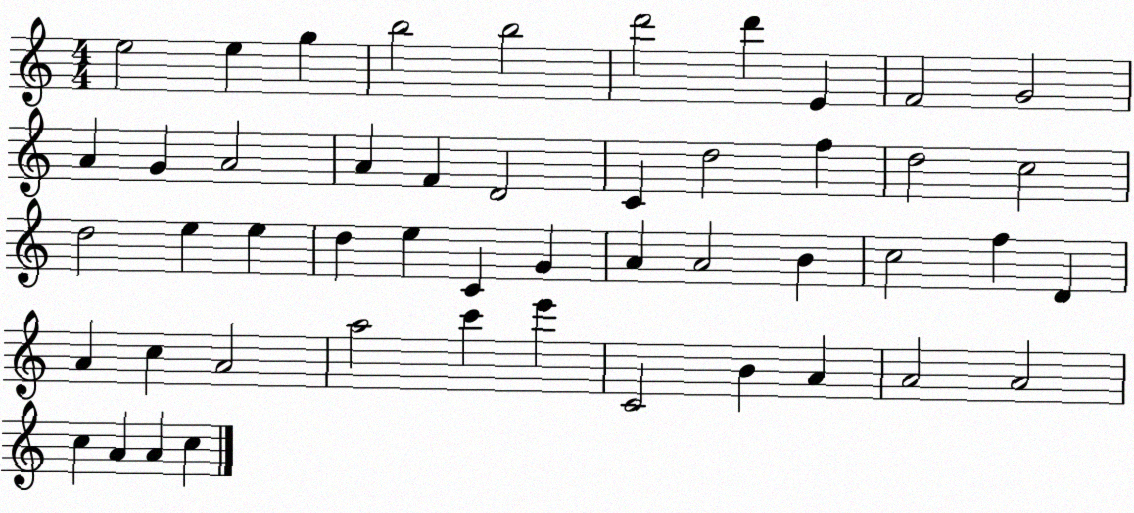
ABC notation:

X:1
T:
M:4/4
L:1/8
K:C
e4 e2 g2 | b4 b4 | d'4 d'2 E2 | F4 G4 |
A2 G2 A4 | A2 F2 D4 | C2 d4 f2 | d4 c4 |
d4 e2 e2 | d2 e2 C2 G2 | A2 A4 B2 | c4 f2 D2 |
A2 c2 A4 | a4 c'2 e'2 | C4 B2 A2 | A4 A4 |
c2 A2 A2 c2 |]